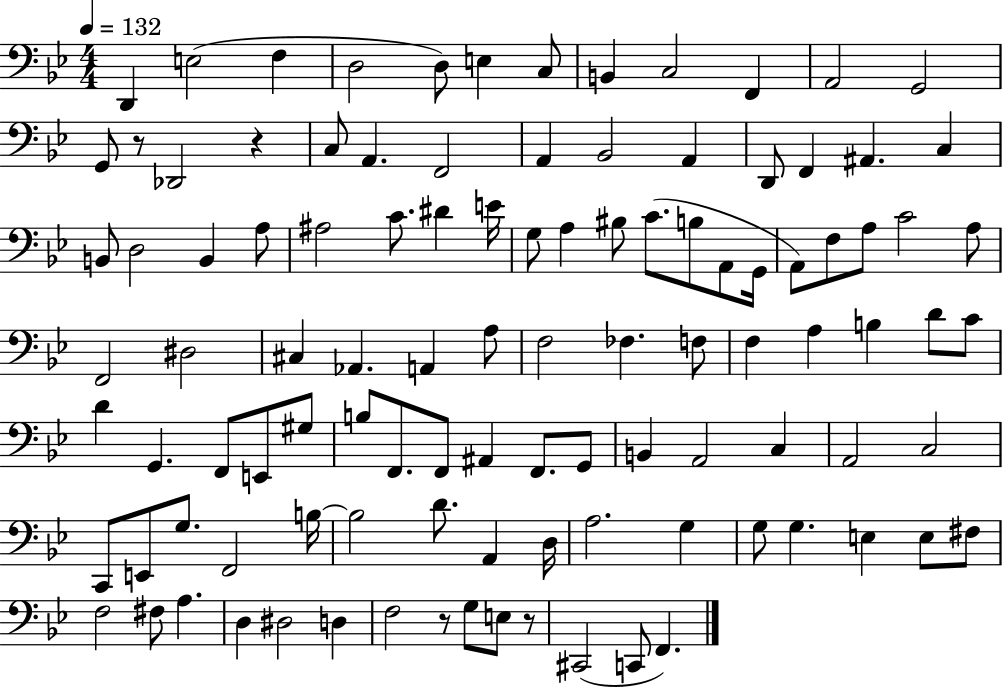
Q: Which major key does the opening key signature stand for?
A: Bb major